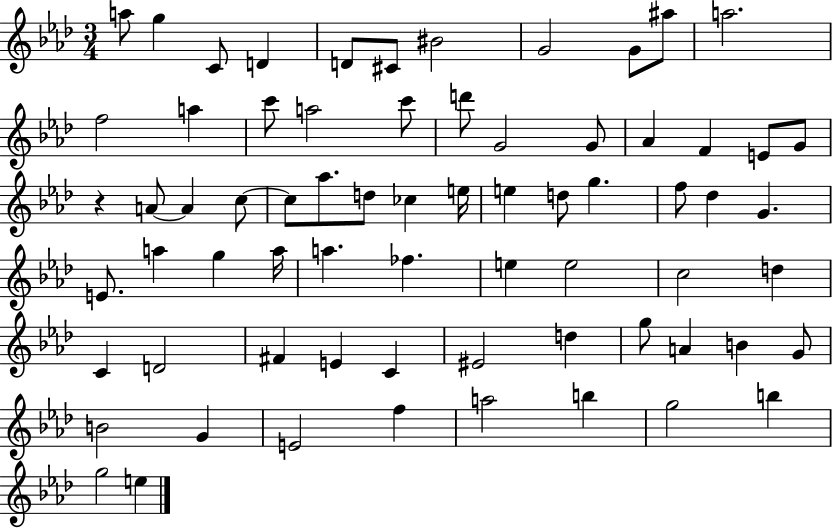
{
  \clef treble
  \numericTimeSignature
  \time 3/4
  \key aes \major
  a''8 g''4 c'8 d'4 | d'8 cis'8 bis'2 | g'2 g'8 ais''8 | a''2. | \break f''2 a''4 | c'''8 a''2 c'''8 | d'''8 g'2 g'8 | aes'4 f'4 e'8 g'8 | \break r4 a'8~ a'4 c''8~ | c''8 aes''8. d''8 ces''4 e''16 | e''4 d''8 g''4. | f''8 des''4 g'4. | \break e'8. a''4 g''4 a''16 | a''4. fes''4. | e''4 e''2 | c''2 d''4 | \break c'4 d'2 | fis'4 e'4 c'4 | eis'2 d''4 | g''8 a'4 b'4 g'8 | \break b'2 g'4 | e'2 f''4 | a''2 b''4 | g''2 b''4 | \break g''2 e''4 | \bar "|."
}